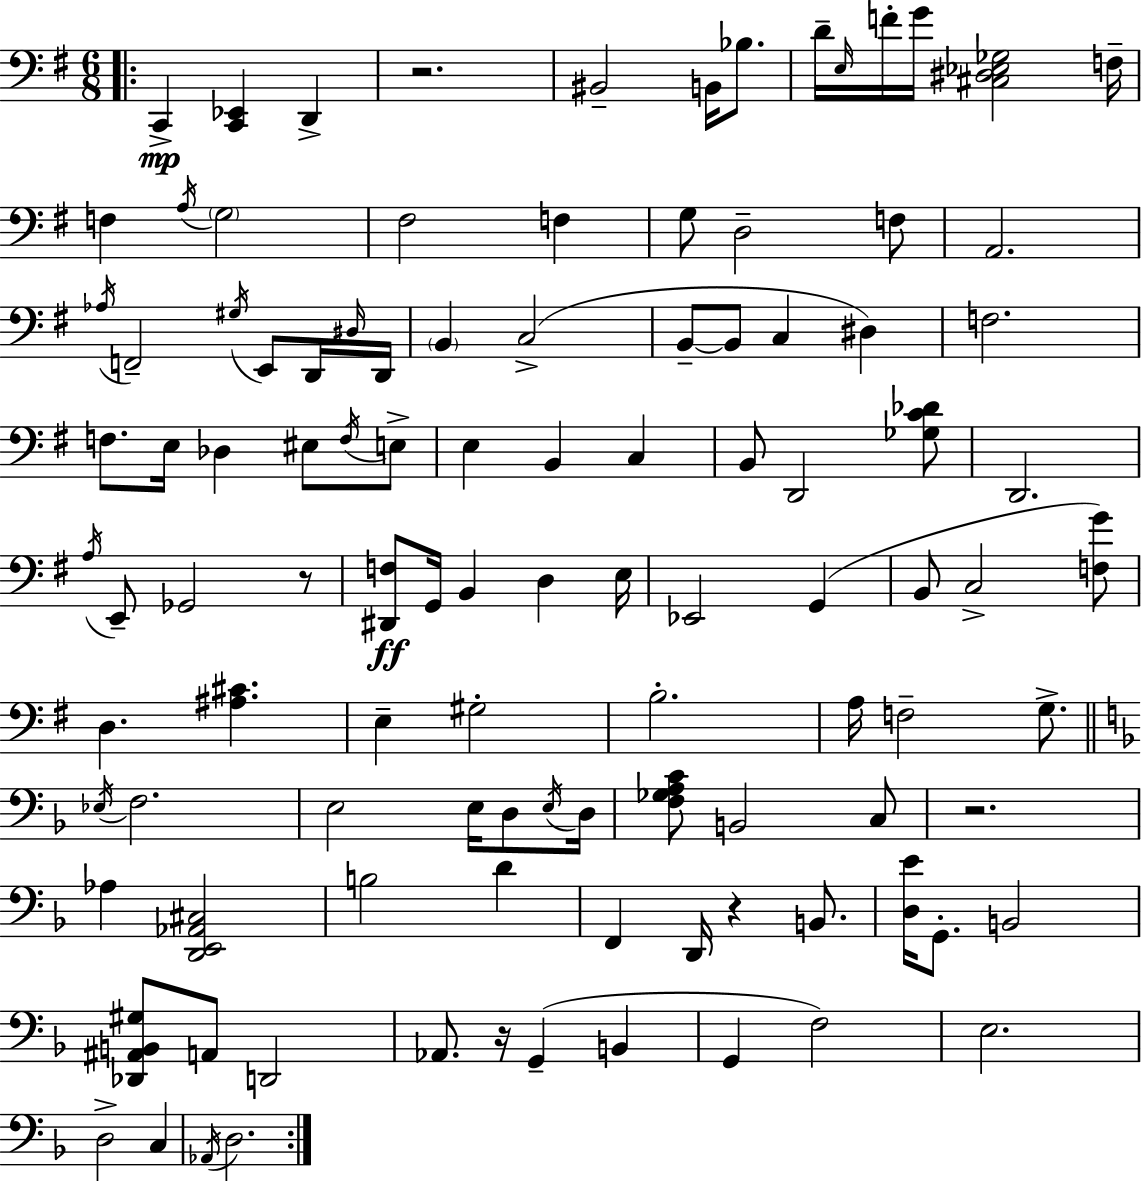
{
  \clef bass
  \numericTimeSignature
  \time 6/8
  \key e \minor
  \repeat volta 2 { \bar ".|:" c,4->\mp <c, ees,>4 d,4-> | r2. | bis,2-- b,16 bes8. | d'16-- \grace { e16 } f'16-. g'16 <cis dis ees ges>2 f16-- | \break f4 \acciaccatura { a16 } \parenthesize g2 | fis2 f4 | g8 d2-- f8 | a,2. | \break \acciaccatura { aes16 } f,2-- \acciaccatura { gis16 } e,8 d,16 \grace { dis16 } d,16 | \parenthesize b,4 c2->( | b,8--~ b,8 c4 dis4) | f2. | \break f8. e16 des4 eis8 \acciaccatura { f16 } e8-> | e4 b,4 c4 | b,8 d,2 <ges c' des'>8 | d,2. | \break \acciaccatura { a16 } e,8-- ges,2 r8 | <dis, f>8\ff g,16 b,4 d4 e16 | ees,2 g,4( | b,8 c2-> <f g'>8) | \break d4. <ais cis'>4. | e4-- gis2-. | b2.-. | a16 f2-- g8.-> | \break \bar "||" \break \key f \major \acciaccatura { ees16 } f2. | e2 e16 d8 \acciaccatura { e16 } d16 | <f ges a c'>8 b,2 c8 | r2. | \break aes4 <d, e, aes, cis>2 | b2 d'4 | f,4 d,16 r4 b,8. | <d e'>16 g,8.-. b,2 | \break <des, ais, b, gis>8 a,8 d,2 | aes,8. r16 g,4--( b,4 | g,4 f2) | e2. | \break d2-> c4 | \acciaccatura { aes,16 } d2. | }
}